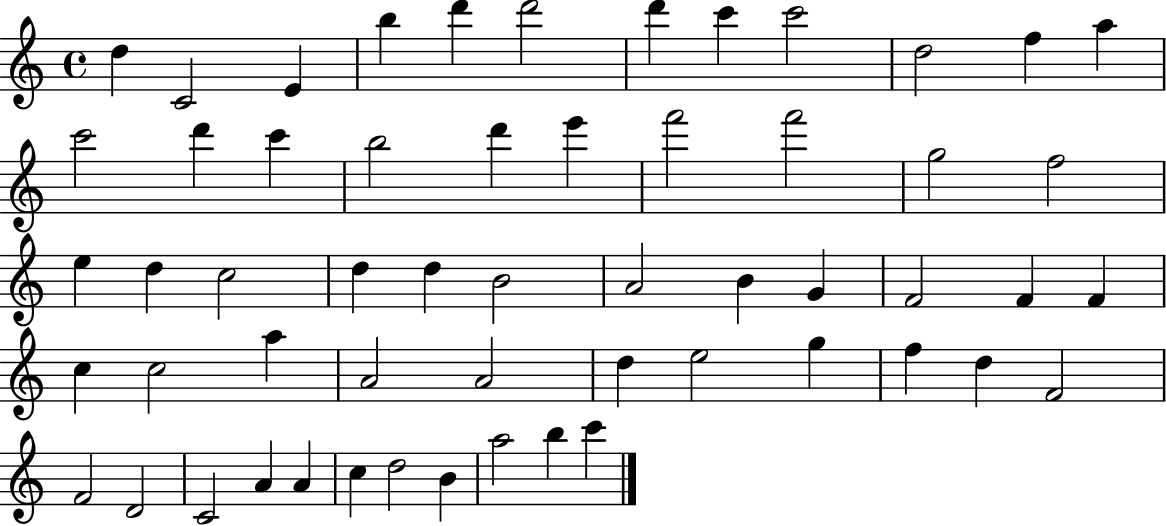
X:1
T:
M:C
L:1/8
K:C
d2 C4 E2 | b2 d'2 d'4 | d'2 c'2 c'4 | d4 f2 a2 |
c'4 d'2 c'2 | b4 d'2 e'2 | f'4 f'4 | g4 f4 |
e2 d2 c4 | d2 d2 B4 | A4 B2 G2 | F4 F2 F2 |
c2 c4 a2 | A4 A4 | d2 e4 g2 | f2 d2 F4 |
F4 D4 | C4 A2 A2 | c2 d4 B2 | a4 b2 c'2 |]